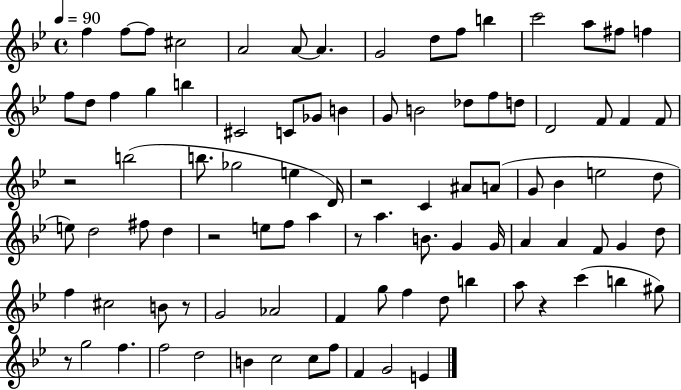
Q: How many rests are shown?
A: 7